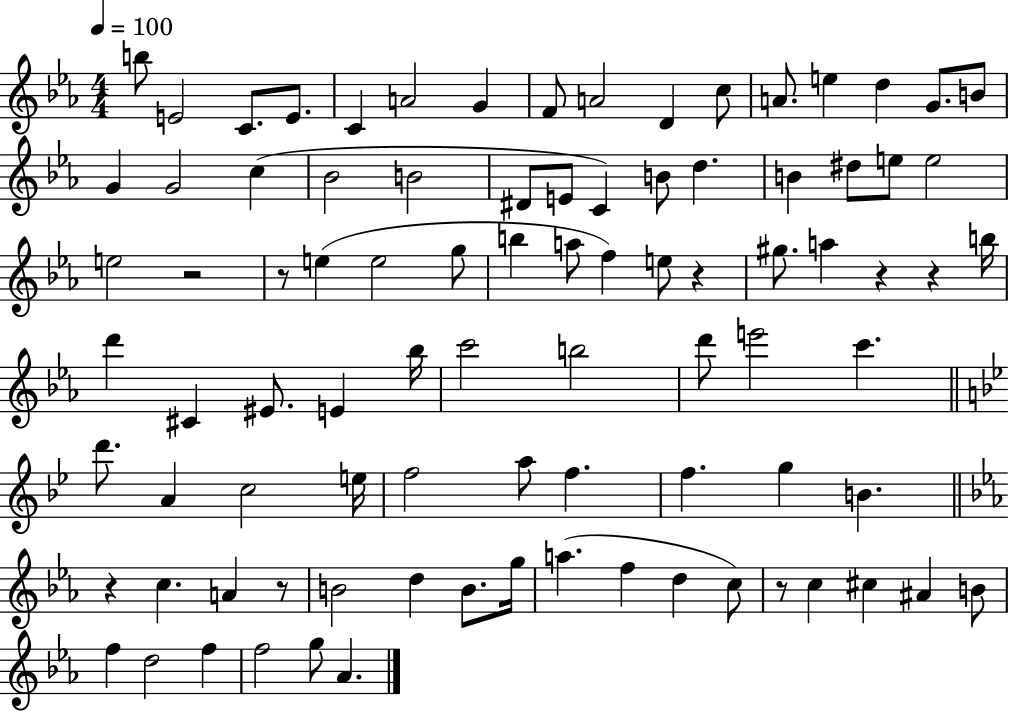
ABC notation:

X:1
T:
M:4/4
L:1/8
Q:1/4=100
K:Eb
=b =E4 C3/2 =E3/2 | C2 =A4 G2 | F =A4 D2 c | =A3/2 =e2 d2 G3/2 =B |
G2 G4 (c2 | B4 =B4 | ^D =E C2) =B =d3 | =B2 ^d =e =e4 |
=e4 z4 | z (=e2 =e4 g | =b2 =a f2) =e z2 | ^g3/2 =a2 z2 z2 =b/2 |
d'2 ^C2 ^E3/2 =E2 b/2 | c'4 =b4 | d' =e'4 c'3 ||
K:Gm
d'3/2 A2 c4 =e/2 | f4 a f3 | f3 g2 =B3 ||
K:Eb
z2 c3 =A2 z | =B4 d2 =B3/2 g/2 | (=a3 f2 d2 c) | z c2 ^c2 ^A2 =B |
f2 d4 f2 | f4 g A3 |]